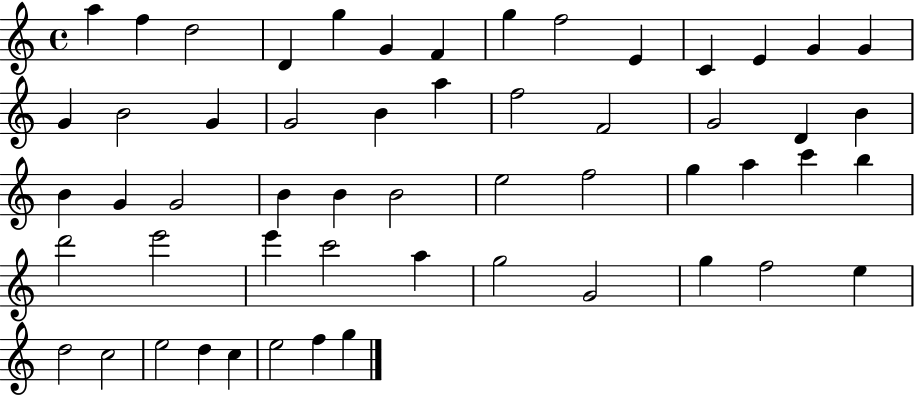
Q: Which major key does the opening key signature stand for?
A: C major